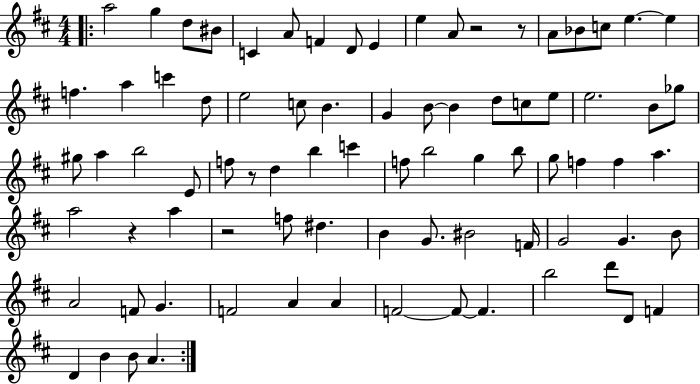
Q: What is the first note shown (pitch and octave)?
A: A5